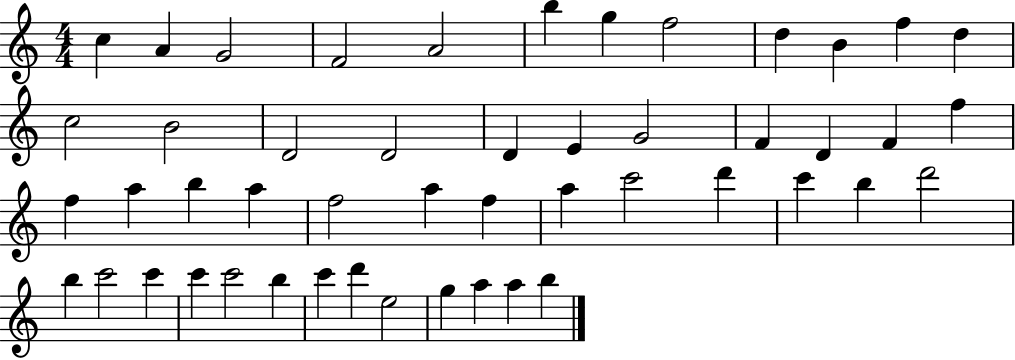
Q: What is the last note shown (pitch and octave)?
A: B5